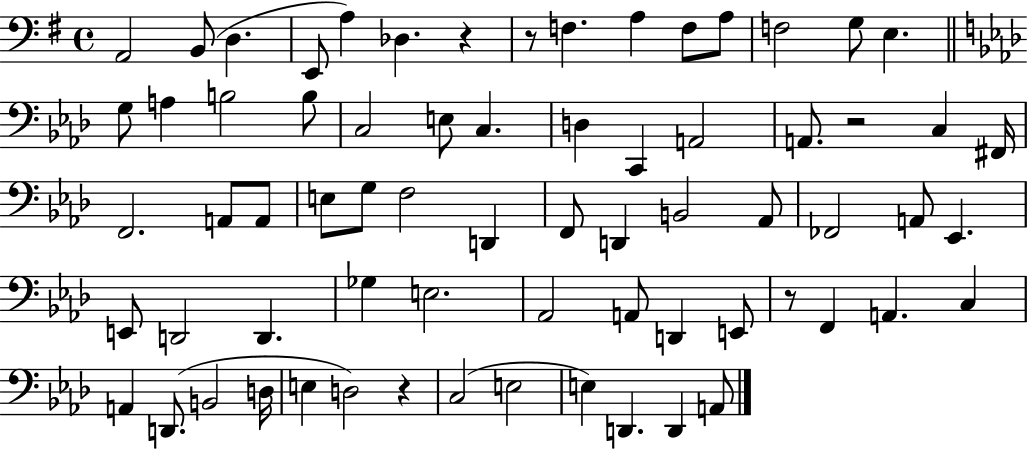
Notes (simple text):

A2/h B2/e D3/q. E2/e A3/q Db3/q. R/q R/e F3/q. A3/q F3/e A3/e F3/h G3/e E3/q. G3/e A3/q B3/h B3/e C3/h E3/e C3/q. D3/q C2/q A2/h A2/e. R/h C3/q F#2/s F2/h. A2/e A2/e E3/e G3/e F3/h D2/q F2/e D2/q B2/h Ab2/e Fb2/h A2/e Eb2/q. E2/e D2/h D2/q. Gb3/q E3/h. Ab2/h A2/e D2/q E2/e R/e F2/q A2/q. C3/q A2/q D2/e. B2/h D3/s E3/q D3/h R/q C3/h E3/h E3/q D2/q. D2/q A2/e